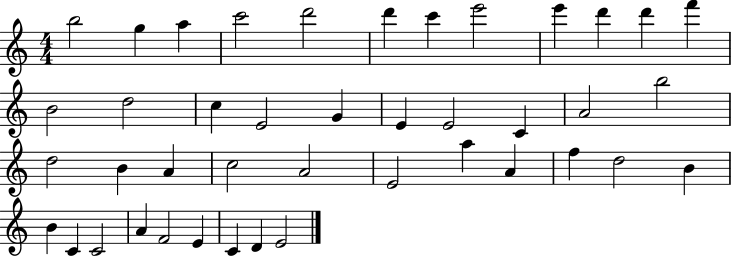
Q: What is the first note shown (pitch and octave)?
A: B5